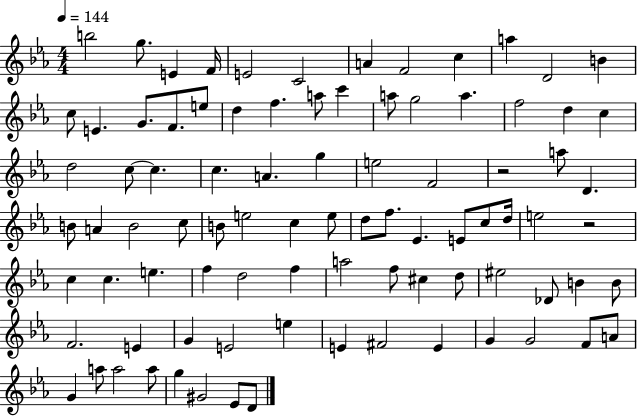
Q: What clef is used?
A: treble